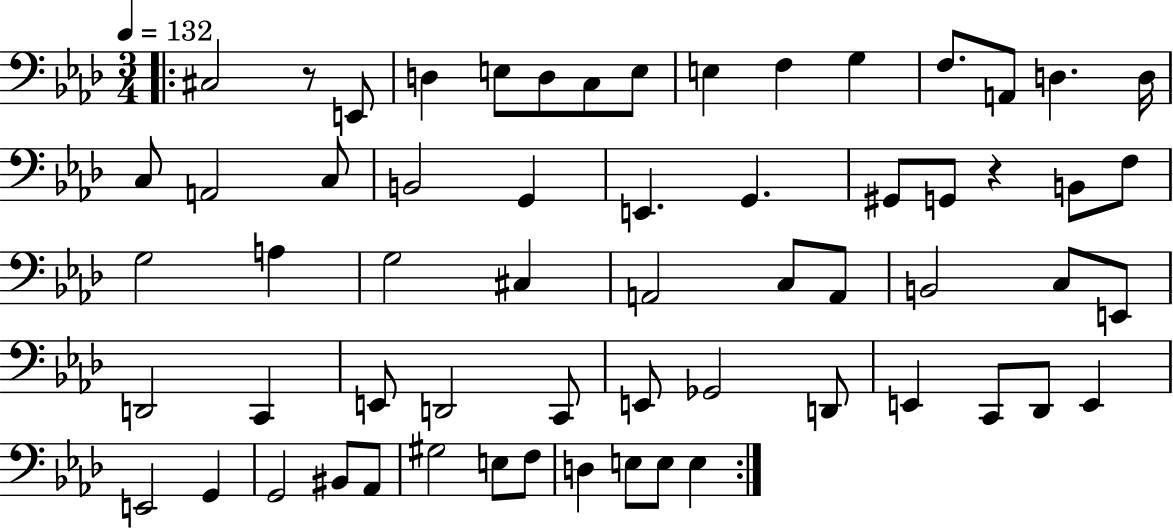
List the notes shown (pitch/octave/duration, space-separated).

C#3/h R/e E2/e D3/q E3/e D3/e C3/e E3/e E3/q F3/q G3/q F3/e. A2/e D3/q. D3/s C3/e A2/h C3/e B2/h G2/q E2/q. G2/q. G#2/e G2/e R/q B2/e F3/e G3/h A3/q G3/h C#3/q A2/h C3/e A2/e B2/h C3/e E2/e D2/h C2/q E2/e D2/h C2/e E2/e Gb2/h D2/e E2/q C2/e Db2/e E2/q E2/h G2/q G2/h B#2/e Ab2/e G#3/h E3/e F3/e D3/q E3/e E3/e E3/q